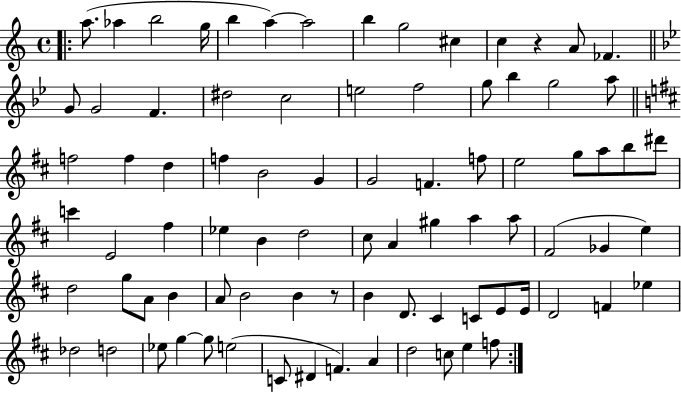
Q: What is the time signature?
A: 4/4